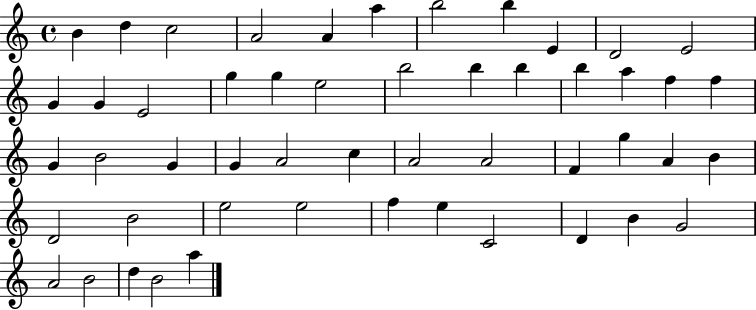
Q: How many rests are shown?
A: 0